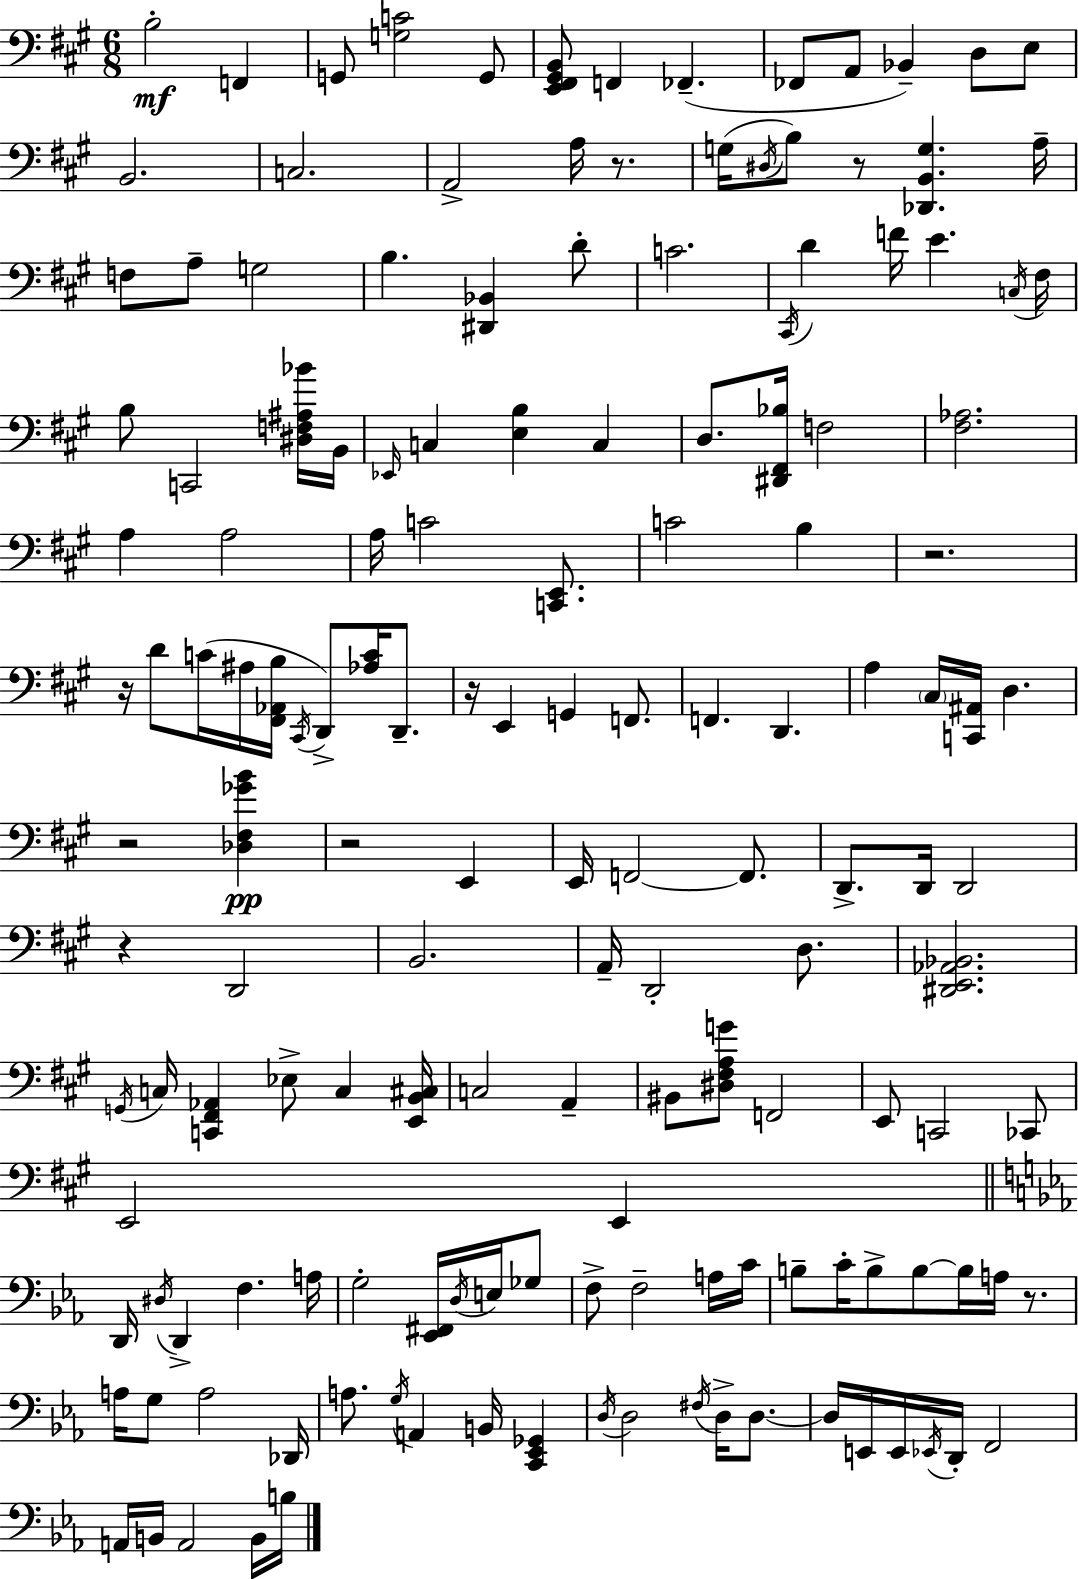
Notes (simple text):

B3/h F2/q G2/e [G3,C4]/h G2/e [E2,F#2,G#2,B2]/e F2/q Fb2/q. Fb2/e A2/e Bb2/q D3/e E3/e B2/h. C3/h. A2/h A3/s R/e. G3/s {D#3/s} B3/e R/e [Db2,B2,G3]/q. A3/s F3/e A3/e G3/h B3/q. [D#2,Bb2]/q D4/e C4/h. {C#2/s} D4/q F4/s E4/q. {C3/s} F#3/s B3/e C2/h [D#3,F3,A#3,Bb4]/s B2/s {Eb2/s} C3/q [E3,B3]/q C3/q D3/e. [D#2,F#2,Bb3]/s F3/h [F#3,Ab3]/h. A3/q A3/h A3/s C4/h [C2,E2]/e. C4/h B3/q R/h. R/s D4/e C4/s A#3/s [F#2,Ab2,B3]/s {C#2/s} D2/e [Ab3,C4]/s D2/e. R/s E2/q G2/q F2/e. F2/q. D2/q. A3/q C#3/s [C2,A#2]/s D3/q. R/h [Db3,F#3,Gb4,B4]/q R/h E2/q E2/s F2/h F2/e. D2/e. D2/s D2/h R/q D2/h B2/h. A2/s D2/h D3/e. [D#2,E2,Ab2,Bb2]/h. {G2/s} C3/s [C2,F#2,Ab2]/q Eb3/e C3/q [E2,B2,C#3]/s C3/h A2/q B#2/e [D#3,F#3,A3,G4]/e F2/h E2/e C2/h Cb2/e E2/h E2/q D2/s {D#3/s} D2/q F3/q. A3/s G3/h [Eb2,F#2]/s {D3/s} E3/s Gb3/e F3/e F3/h A3/s C4/s B3/e C4/s B3/e B3/e B3/s A3/s R/e. A3/s G3/e A3/h Db2/s A3/e. {G3/s} A2/q B2/s [C2,Eb2,Gb2]/q {D3/s} D3/h {F#3/s} D3/s D3/e. D3/s E2/s E2/s {Eb2/s} D2/s F2/h A2/s B2/s A2/h B2/s B3/s